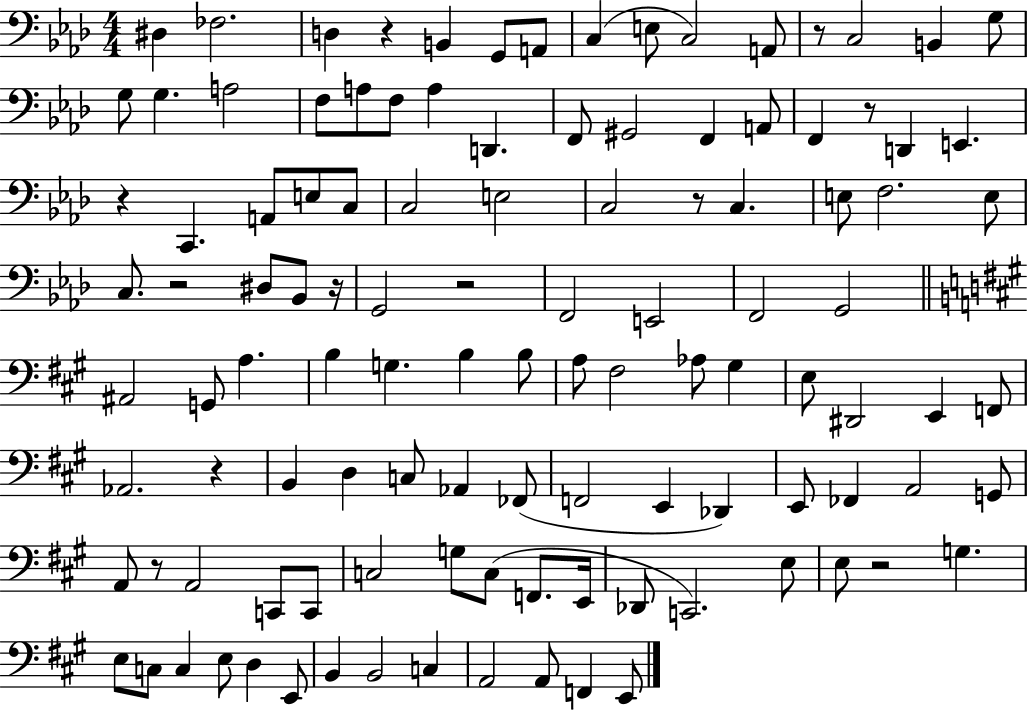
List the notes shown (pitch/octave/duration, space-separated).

D#3/q Fb3/h. D3/q R/q B2/q G2/e A2/e C3/q E3/e C3/h A2/e R/e C3/h B2/q G3/e G3/e G3/q. A3/h F3/e A3/e F3/e A3/q D2/q. F2/e G#2/h F2/q A2/e F2/q R/e D2/q E2/q. R/q C2/q. A2/e E3/e C3/e C3/h E3/h C3/h R/e C3/q. E3/e F3/h. E3/e C3/e. R/h D#3/e Bb2/e R/s G2/h R/h F2/h E2/h F2/h G2/h A#2/h G2/e A3/q. B3/q G3/q. B3/q B3/e A3/e F#3/h Ab3/e G#3/q E3/e D#2/h E2/q F2/e Ab2/h. R/q B2/q D3/q C3/e Ab2/q Fb2/e F2/h E2/q Db2/q E2/e Fb2/q A2/h G2/e A2/e R/e A2/h C2/e C2/e C3/h G3/e C3/e F2/e. E2/s Db2/e C2/h. E3/e E3/e R/h G3/q. E3/e C3/e C3/q E3/e D3/q E2/e B2/q B2/h C3/q A2/h A2/e F2/q E2/e